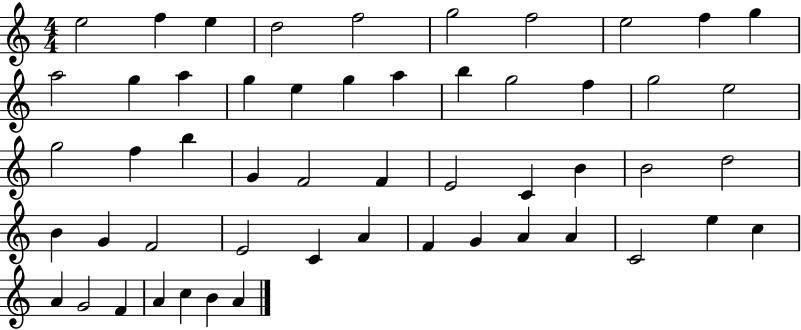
{
  \clef treble
  \numericTimeSignature
  \time 4/4
  \key c \major
  e''2 f''4 e''4 | d''2 f''2 | g''2 f''2 | e''2 f''4 g''4 | \break a''2 g''4 a''4 | g''4 e''4 g''4 a''4 | b''4 g''2 f''4 | g''2 e''2 | \break g''2 f''4 b''4 | g'4 f'2 f'4 | e'2 c'4 b'4 | b'2 d''2 | \break b'4 g'4 f'2 | e'2 c'4 a'4 | f'4 g'4 a'4 a'4 | c'2 e''4 c''4 | \break a'4 g'2 f'4 | a'4 c''4 b'4 a'4 | \bar "|."
}